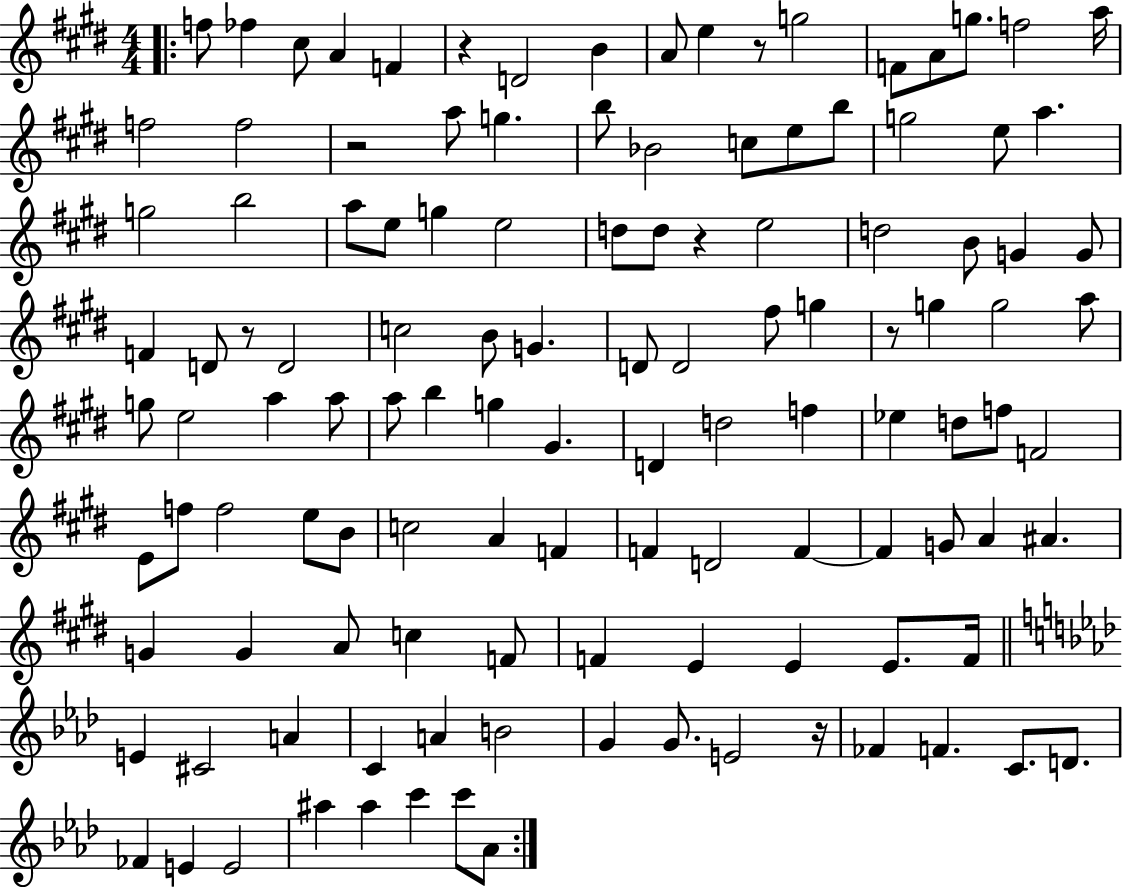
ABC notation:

X:1
T:
M:4/4
L:1/8
K:E
|: =f _f2 c A2 =F2 | z2 =D4 B2 | A e2 z =g4 | =F A =g3/2 =f4 a/2 |
=f4 =f4 | z4 a =g3 | b _B4 =c e =b | =g4 e a3 |
=g4 b4 | a e =g2 e4 | =d =d z2 e4 | =d4 B =G2 =G |
=F2 =D z =D4 | =c4 B =G3 | =D =D4 f =g2 | z =g2 =g4 a |
=g e4 a2 a | a b2 =g2 ^G3 | =D2 =d4 =f2 | _e2 =d =f =F4 |
E =f =f4 e B | =c4 A2 =F2 | =F2 =D4 =F2- | =F2 =G A2 ^A3 |
=G2 =G2 A =c2 =F | =F2 E2 E2 E3/2 =F/2 ||
K:Ab
=E2 ^C4 =A2 | C2 =A2 =B4 | G2 G3/2 =E4 z/2 | _F2 =F3 C3/2 =D3/2 |
_F2 =E2 =E4 | ^a2 ^a2 c'2 c' _A :|